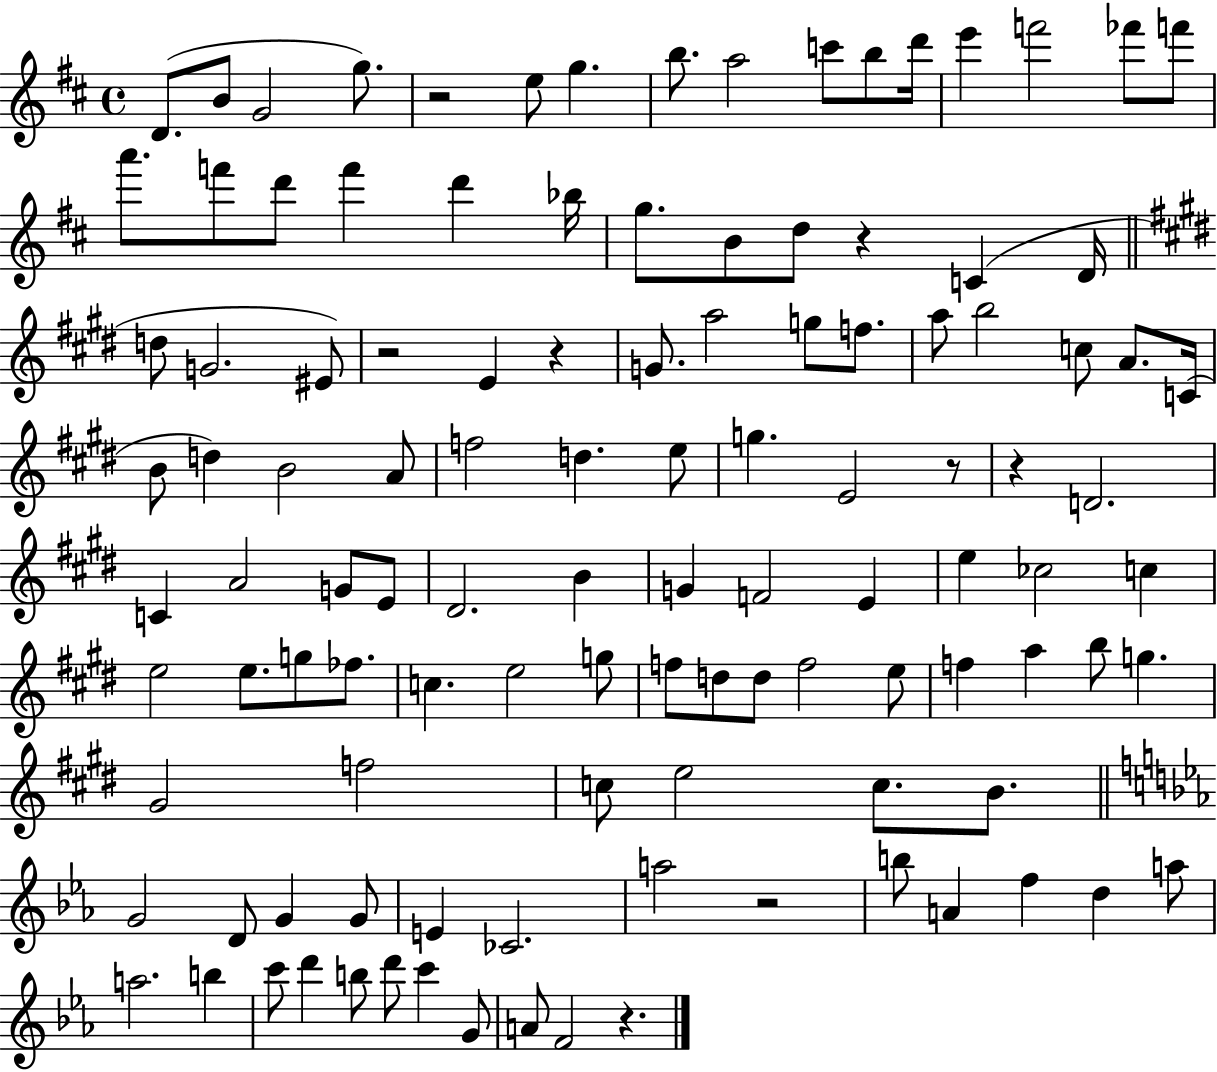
{
  \clef treble
  \time 4/4
  \defaultTimeSignature
  \key d \major
  d'8.( b'8 g'2 g''8.) | r2 e''8 g''4. | b''8. a''2 c'''8 b''8 d'''16 | e'''4 f'''2 fes'''8 f'''8 | \break a'''8. f'''8 d'''8 f'''4 d'''4 bes''16 | g''8. b'8 d''8 r4 c'4( d'16 | \bar "||" \break \key e \major d''8 g'2. eis'8) | r2 e'4 r4 | g'8. a''2 g''8 f''8. | a''8 b''2 c''8 a'8. c'16( | \break b'8 d''4) b'2 a'8 | f''2 d''4. e''8 | g''4. e'2 r8 | r4 d'2. | \break c'4 a'2 g'8 e'8 | dis'2. b'4 | g'4 f'2 e'4 | e''4 ces''2 c''4 | \break e''2 e''8. g''8 fes''8. | c''4. e''2 g''8 | f''8 d''8 d''8 f''2 e''8 | f''4 a''4 b''8 g''4. | \break gis'2 f''2 | c''8 e''2 c''8. b'8. | \bar "||" \break \key c \minor g'2 d'8 g'4 g'8 | e'4 ces'2. | a''2 r2 | b''8 a'4 f''4 d''4 a''8 | \break a''2. b''4 | c'''8 d'''4 b''8 d'''8 c'''4 g'8 | a'8 f'2 r4. | \bar "|."
}